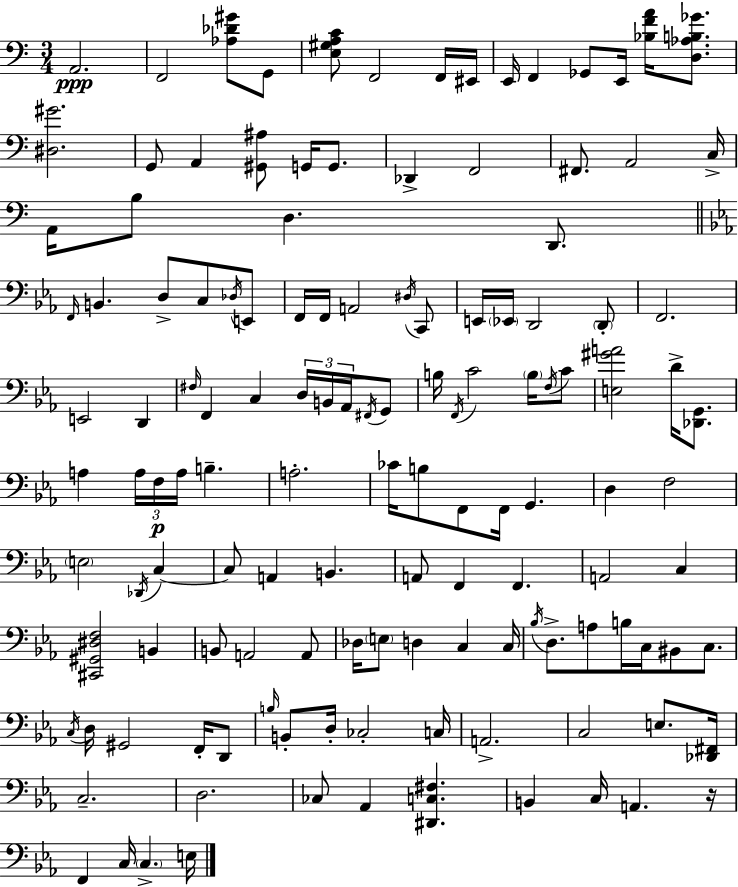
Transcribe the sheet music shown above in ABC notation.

X:1
T:
M:3/4
L:1/8
K:C clef=bass
!ppp!A,,6 | F,,4 [_A,_D^G] =G,, | [E,^G,A,C] F,,4 F,,/2 ^E,,/2 | E,,/2 F,,2 _G,, E,,/2 [_B,FA]/2 [D,_A,=B,_G]3/2 |
[^D,^G]6 | G,, A,,2 [^G,,^A,] =G,,/2 =G,,3/2 | !accent!_D,,2 F,,4 | ^F,,3/2 A,,4 !accent!C,/2 |
A,,/2 B, D,3 D,,3/2 ||
K:Eb clef=bass
{F,,/2} =B,,3 !accent!D, C, {/_D,/2} =E,, | F,,/2 F,,/2 =A,,4 {/^D,/2} C,, | =E,,/2 _E,,/2 D,,4 .D,, | F,,6 |
=E,,4 D,,2 | {^F,/2} =F,,2 C,2 (3D,/2 =B,,/2 A,,/2 {/^F,,/2} G,, | =B,/2 {/F,,/2} C4 =B,/2 {/F,/2} C | [=E,^G=A]4 !accent!D/2 [_D,,=G,,]3/2 |
=A,2 (3=A,/2 !p!F,/2 =A,/2 !tenuto!=B,3 | .=A,6 | _C/2 =B, F,, F,,/2 G,,3 | D,2 F,4 |
=E,4 {/_D,,/2} C,2- | C, =A,,2 =B,,3 | =A,, F,,2 F,,3 | =A,,4 C,2 |
[^C,,^G,,^D,F,]4 =B,,2 | =B,, =A,,4 =A,, | _D,/2 =E, =D,2 C,2 C,/2 | {/B,/2} !accent!D,3/2 =A, =B,/2 C,/2 ^B,, C,3/2 |
{/C,/2} D,/2 ^G,,4 .F,,/2 D,, | {=B,/2} .=B,, .D,/2 ._C,4 =C,/2 | !accent!=A,,6 | C,4 =E,3/2 [_D,,^F,,]/2 |
!tenuto!C,6 | D,6 | _C, A,,2 [^D,,=C,^F,]3 | =B,,2 C,/2 =A,,3 z/2 |
F,,2 C,/2 !accent!C,3 =E,/2 |]